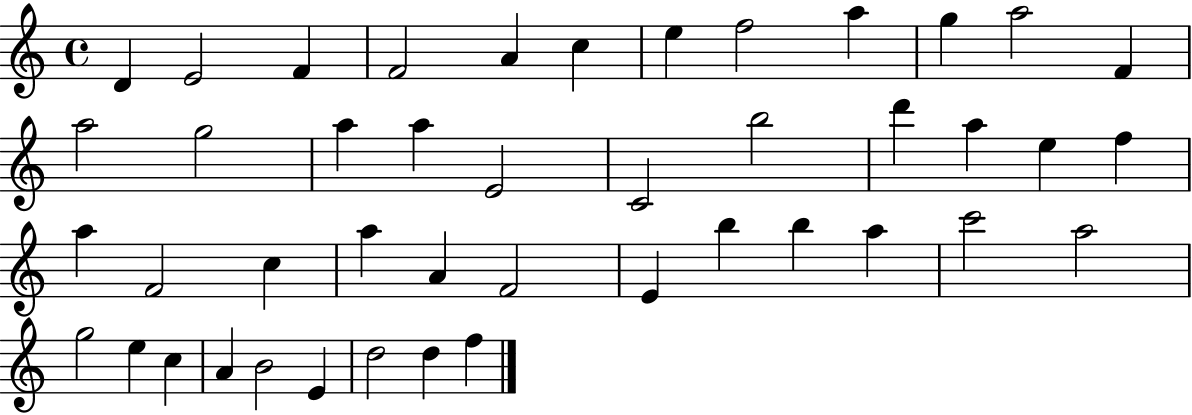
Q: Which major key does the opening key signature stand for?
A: C major